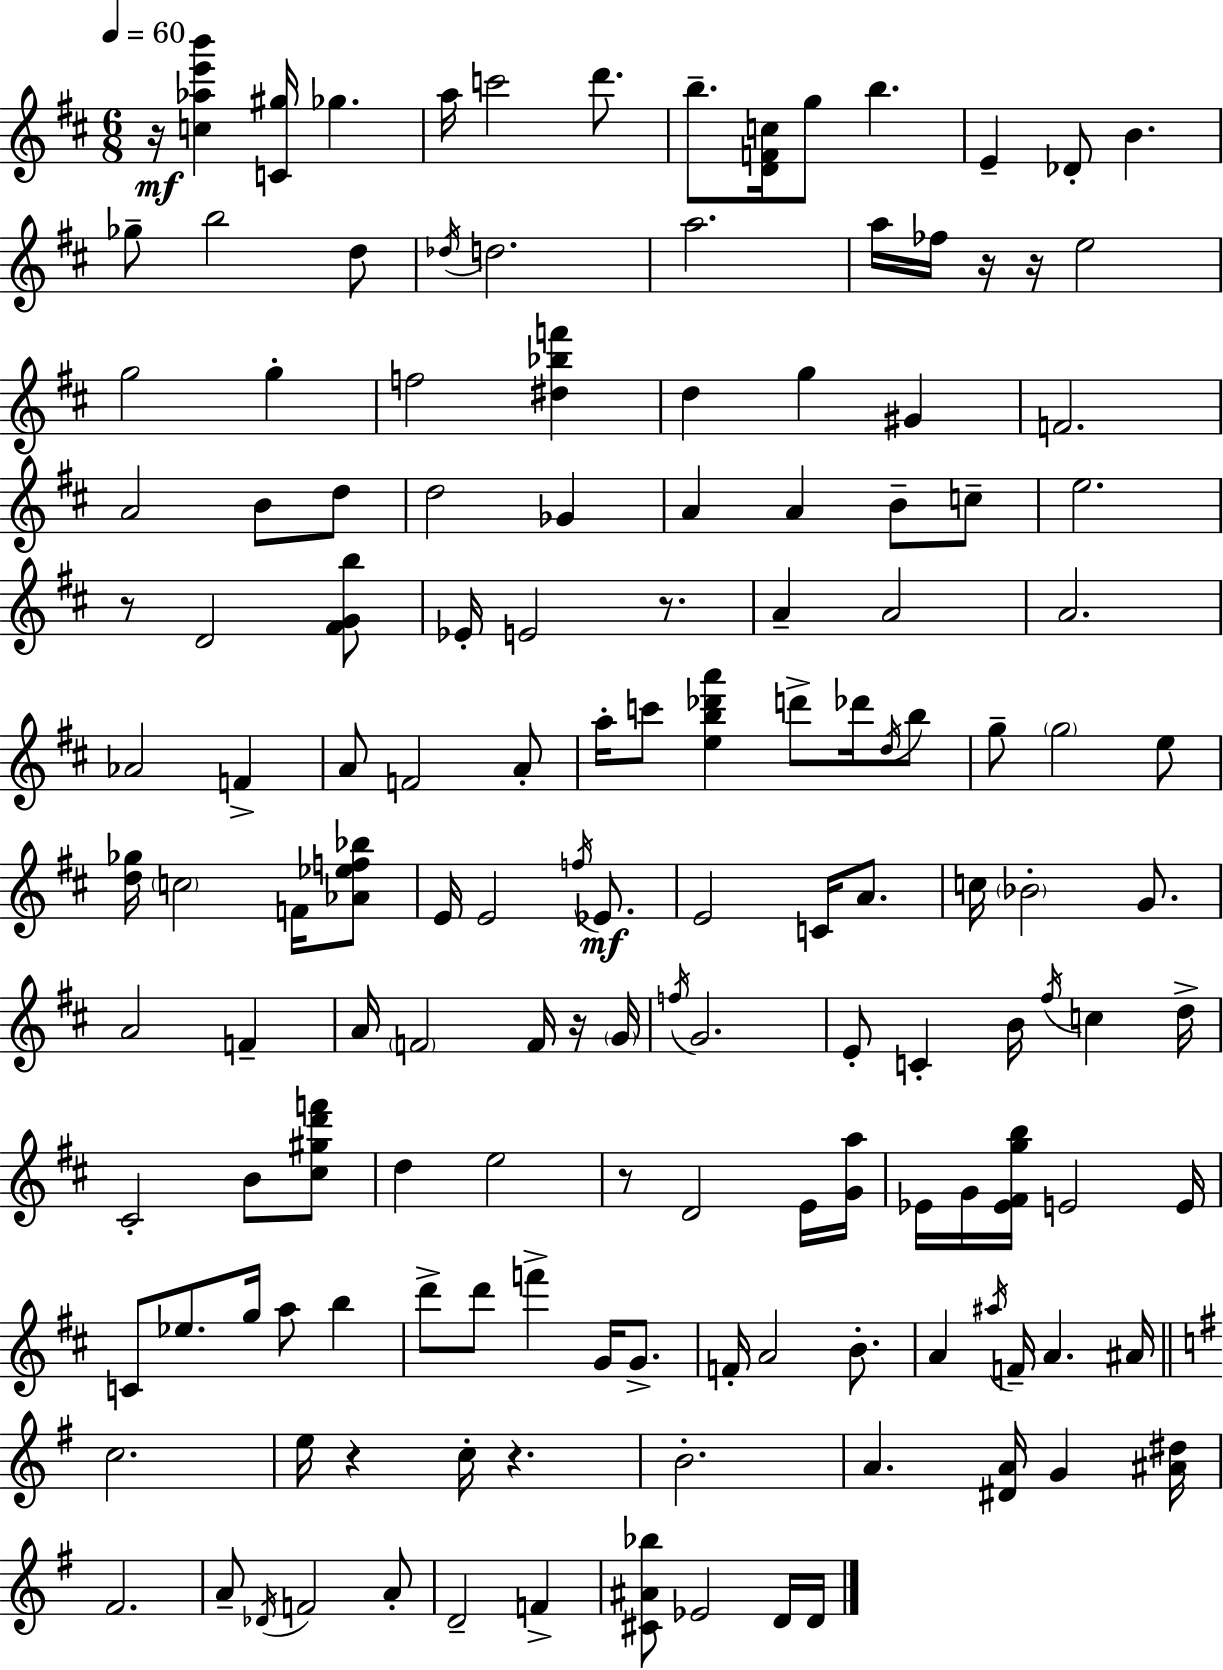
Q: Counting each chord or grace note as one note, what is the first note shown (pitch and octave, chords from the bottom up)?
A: [C5,Ab5,E6,B6]